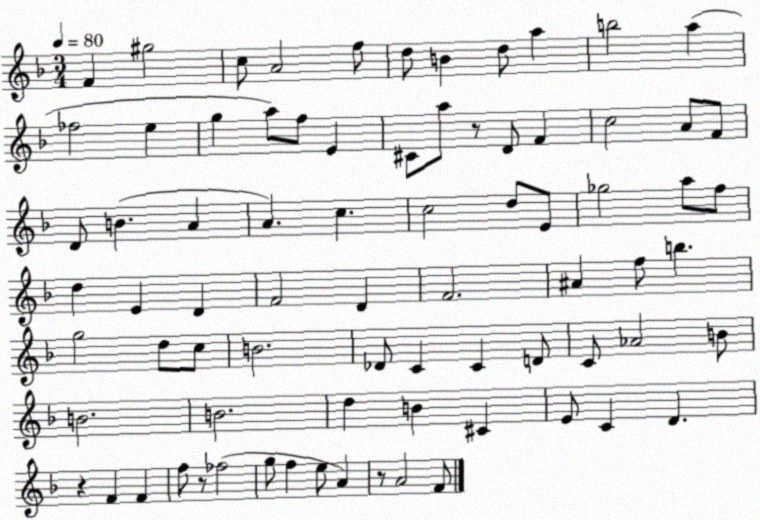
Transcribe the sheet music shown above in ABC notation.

X:1
T:
M:3/4
L:1/8
Q:1/4=80
K:F
F2 ^g4 | c A4 f | d =B2 d a2 | =b4 (a2 |
_f4 e2 | g2 a) f E2 | ^C a z D F2 | c4 A F |
D (=B3 A2 | A3) c3 | c4 d E | _g4 a f |
d2 E2 D2 | F4 D2 | F6 | ^A2 f =b3 |
g4 d c | =B6 | _D C2 C2 =D | C _A4 =B |
=B6 | =B6 | d2 =B2 ^C2 | E C2 D3 |
z2 F2 F2 | f z (_f4 | g f2 e A2) | z A4 F |]